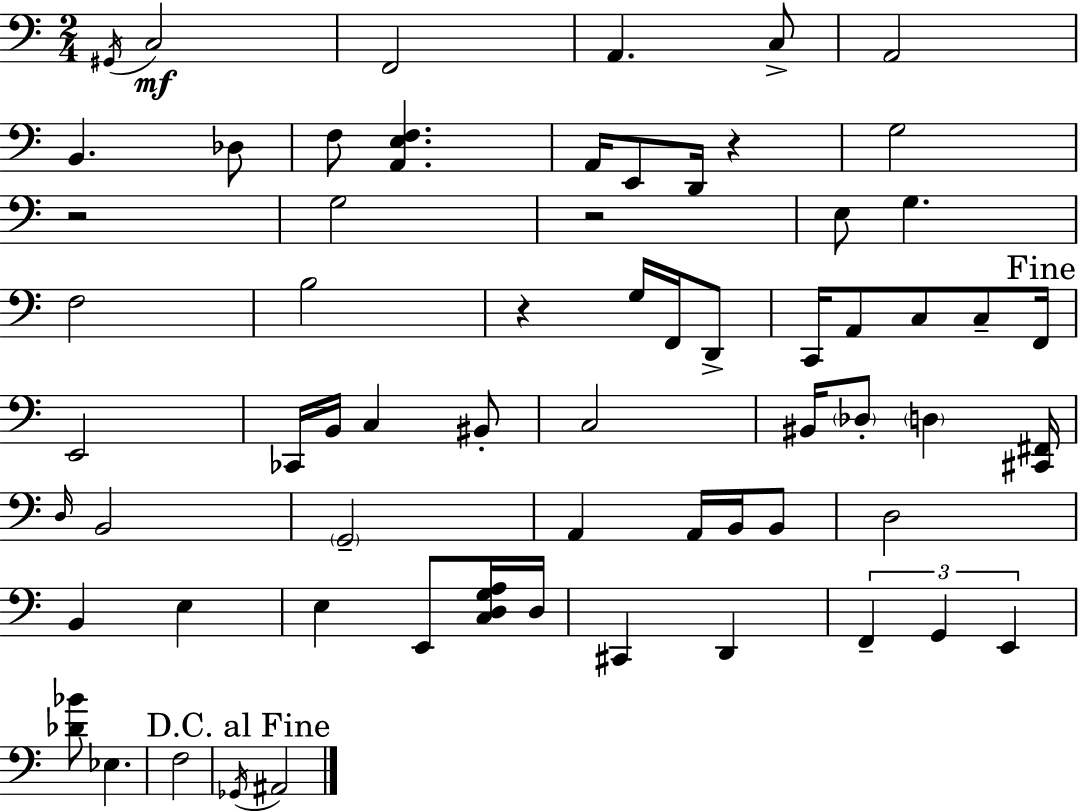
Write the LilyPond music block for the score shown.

{
  \clef bass
  \numericTimeSignature
  \time 2/4
  \key c \major
  \acciaccatura { gis,16 }\mf c2 | f,2 | a,4. c8-> | a,2 | \break b,4. des8 | f8 <a, e f>4. | a,16 e,8 d,16 r4 | g2 | \break r2 | g2 | r2 | e8 g4. | \break f2 | b2 | r4 g16 f,16 d,8-> | c,16 a,8 c8 c8-- f,16 | \break \once \override Score.RehearsalMark.break-visibility = #begin-of-line-invisible \once \override Score.RehearsalMark.self-alignment-X = #RIGHT \mark "Fine" e,2 | ces,16 b,16 c4 bis,8-. | c2 | bis,16 \parenthesize des8-. \parenthesize d4 <cis, fis,>16 | \break \grace { d16 } b,2 | \parenthesize g,2-- | a,4 a,16 b,16 b,8 | d2 | \break b,4 e4 | e4 e,8 <c d g a>16 d16 | cis,4 d,4 | \tuplet 3/2 { f,4-- g,4 e,4 } | \break <des' bes'>8 ees4. | f2 | \acciaccatura { ges,16 } ais,2 | \once \override Score.RehearsalMark.break-visibility = #begin-of-line-invisible \once \override Score.RehearsalMark.self-alignment-X = #RIGHT \mark "D.C. al Fine" \bar "|."
}